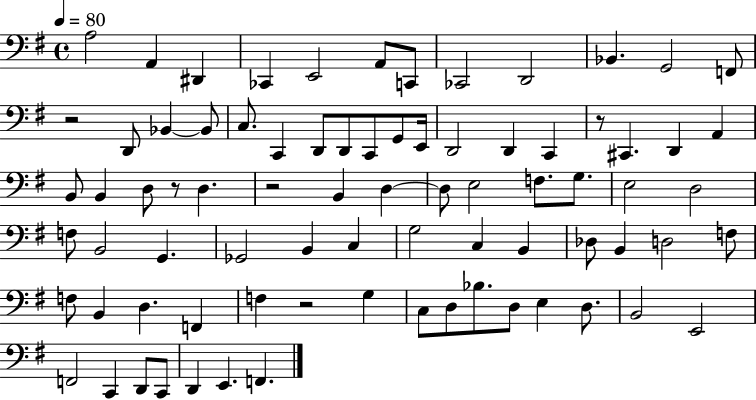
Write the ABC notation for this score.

X:1
T:
M:C
L:1/8
Q:1/4=80
K:G clef=bass
A,4 A,,2 ^D,,2 | _C,,2 E,,4 A,, =C,, | _C,,4 D,,4 | _B,,3 G,,4 =F,, |
z4 D,, _B,,2- _B,, | C,3/2 C,,2 D,, D,, C,, G,, E,,/2 | D,,4 D,,2 C,,2 | z ^C,,3 D,,2 A,,2 |
B,, B,,2 D, z D,3 | z4 B,,2 D,2- | D, E,4 =F,3/2 G,3/2 | E,4 D,4 |
=F, B,,4 G,,3 | _G,,4 B,,2 C,2 | G,4 C,2 B,,2 | _D, B,,2 =D,4 =F, |
=F, B,,2 D,3 =F,,2 | =F,2 z4 G,2 | C, D, _B,3/2 D, E,2 D,3/2 | B,,4 E,,4 |
=F,,4 C,,2 D,, C,, | D,,2 E,,3 =F,,3 |]